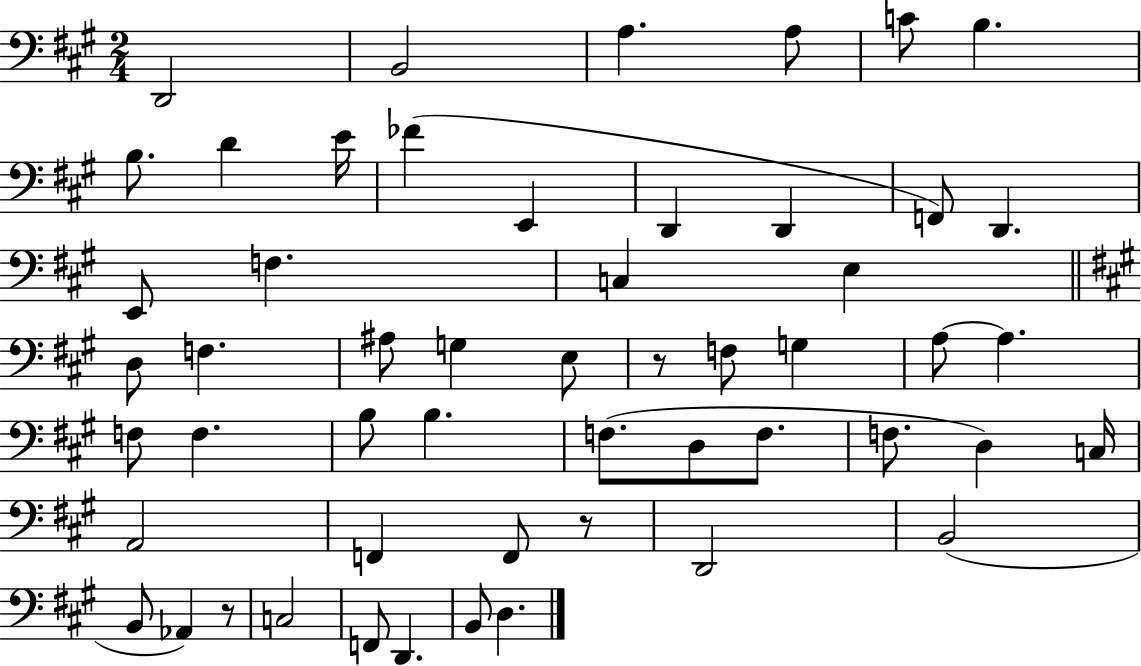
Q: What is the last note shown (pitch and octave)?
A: D3